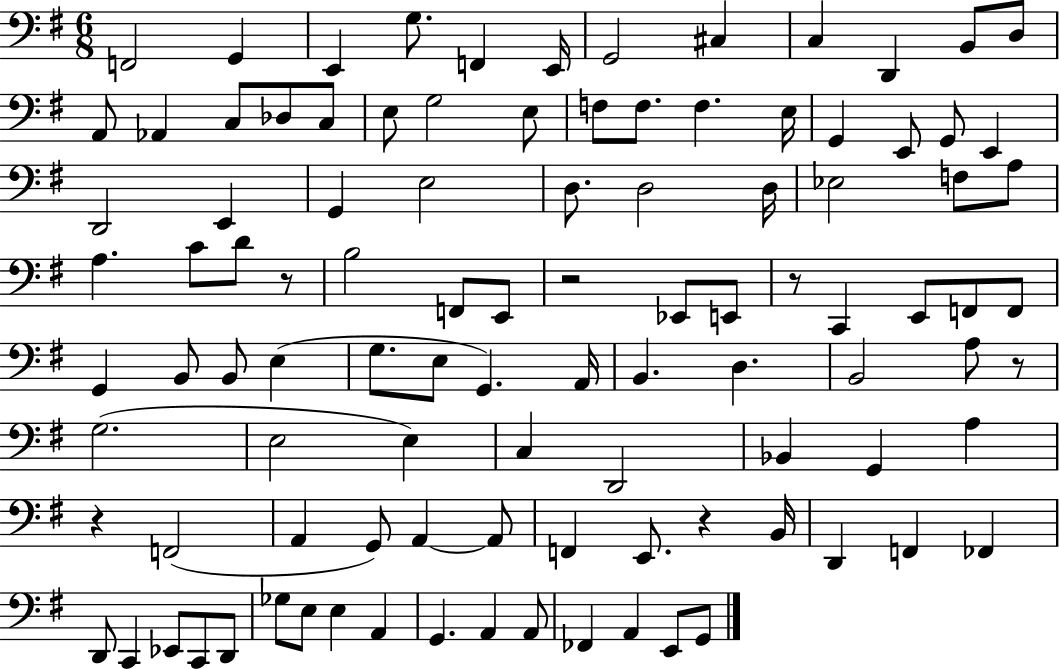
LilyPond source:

{
  \clef bass
  \numericTimeSignature
  \time 6/8
  \key g \major
  f,2 g,4 | e,4 g8. f,4 e,16 | g,2 cis4 | c4 d,4 b,8 d8 | \break a,8 aes,4 c8 des8 c8 | e8 g2 e8 | f8 f8. f4. e16 | g,4 e,8 g,8 e,4 | \break d,2 e,4 | g,4 e2 | d8. d2 d16 | ees2 f8 a8 | \break a4. c'8 d'8 r8 | b2 f,8 e,8 | r2 ees,8 e,8 | r8 c,4 e,8 f,8 f,8 | \break g,4 b,8 b,8 e4( | g8. e8 g,4.) a,16 | b,4. d4. | b,2 a8 r8 | \break g2.( | e2 e4) | c4 d,2 | bes,4 g,4 a4 | \break r4 f,2( | a,4 g,8) a,4~ a,8 | f,4 e,8. r4 b,16 | d,4 f,4 fes,4 | \break d,8 c,4 ees,8 c,8 d,8 | ges8 e8 e4 a,4 | g,4. a,4 a,8 | fes,4 a,4 e,8 g,8 | \break \bar "|."
}